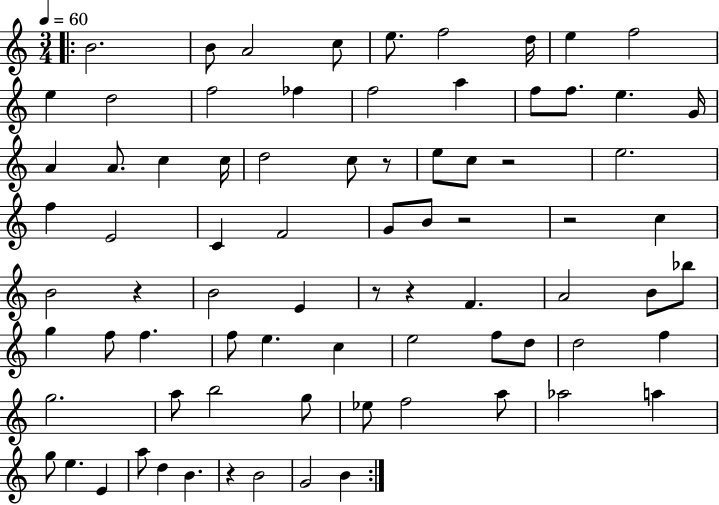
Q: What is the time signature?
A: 3/4